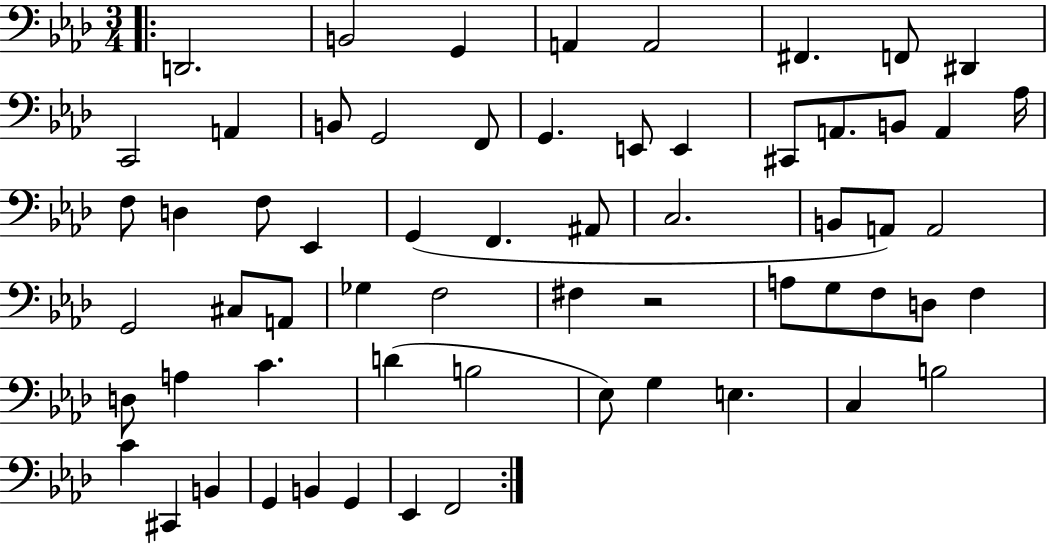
D2/h. B2/h G2/q A2/q A2/h F#2/q. F2/e D#2/q C2/h A2/q B2/e G2/h F2/e G2/q. E2/e E2/q C#2/e A2/e. B2/e A2/q Ab3/s F3/e D3/q F3/e Eb2/q G2/q F2/q. A#2/e C3/h. B2/e A2/e A2/h G2/h C#3/e A2/e Gb3/q F3/h F#3/q R/h A3/e G3/e F3/e D3/e F3/q D3/e A3/q C4/q. D4/q B3/h Eb3/e G3/q E3/q. C3/q B3/h C4/q C#2/q B2/q G2/q B2/q G2/q Eb2/q F2/h